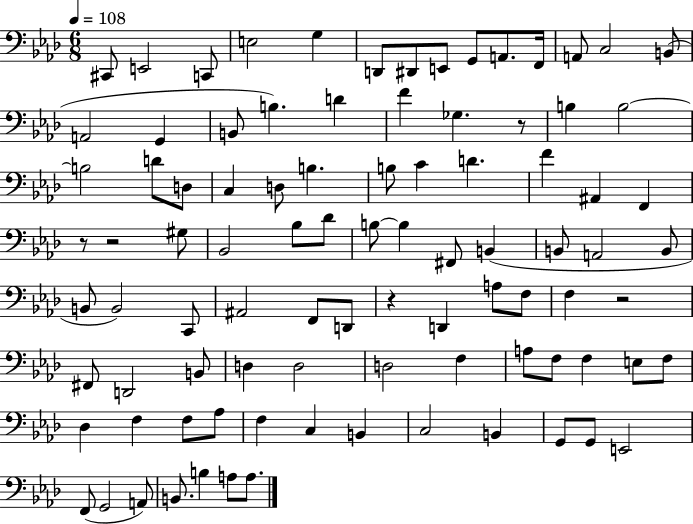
C#2/e E2/h C2/e E3/h G3/q D2/e D#2/e E2/e G2/e A2/e. F2/s A2/e C3/h B2/e A2/h G2/q B2/e B3/q. D4/q F4/q Gb3/q. R/e B3/q B3/h B3/h D4/e D3/e C3/q D3/e B3/q. B3/e C4/q D4/q. F4/q A#2/q F2/q R/e R/h G#3/e Bb2/h Bb3/e Db4/e B3/e B3/q F#2/e B2/q B2/e A2/h B2/e B2/e B2/h C2/e A#2/h F2/e D2/e R/q D2/q A3/e F3/e F3/q R/h F#2/e D2/h B2/e D3/q D3/h D3/h F3/q A3/e F3/e F3/q E3/e F3/e Db3/q F3/q F3/e Ab3/e F3/q C3/q B2/q C3/h B2/q G2/e G2/e E2/h F2/e G2/h A2/e B2/e. B3/q A3/e A3/e.